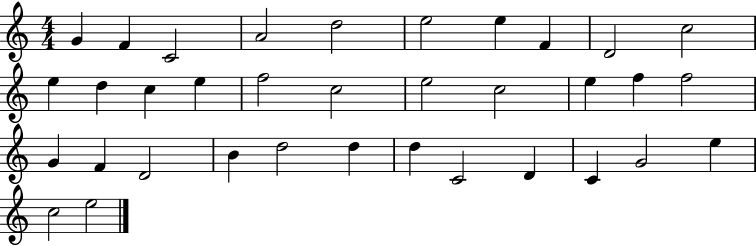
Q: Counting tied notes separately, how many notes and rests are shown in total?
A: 35